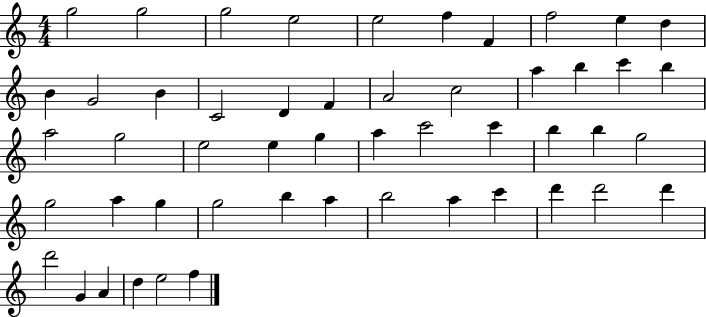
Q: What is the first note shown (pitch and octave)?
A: G5